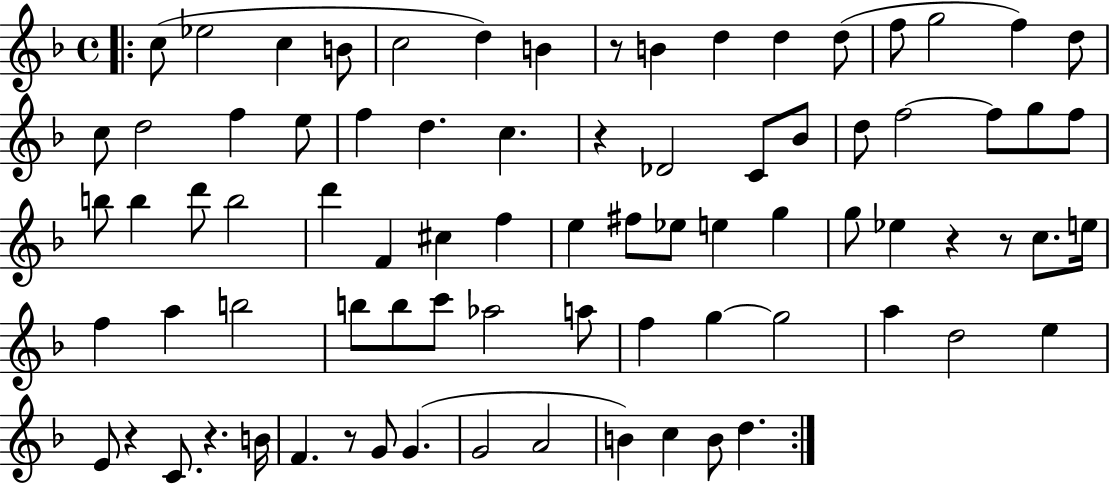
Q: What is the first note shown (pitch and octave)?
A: C5